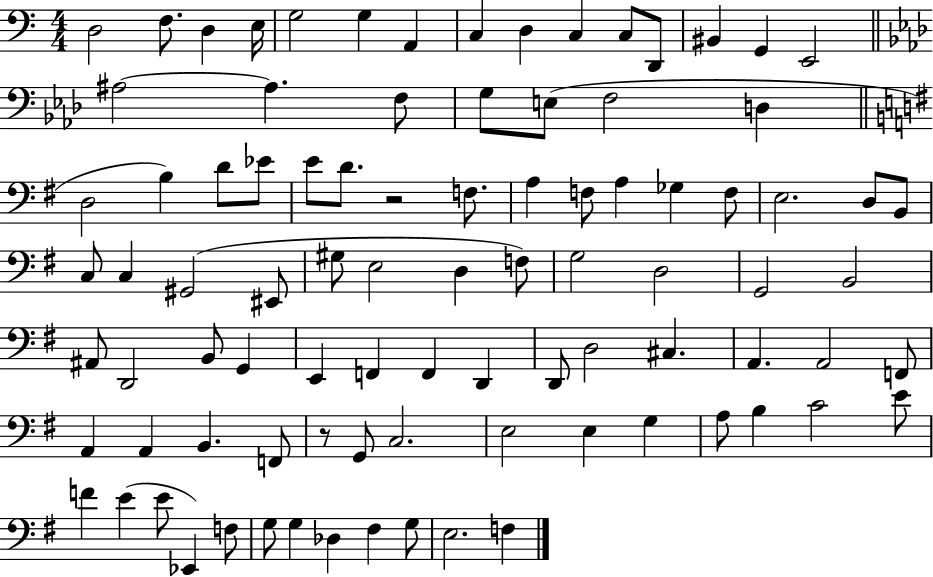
{
  \clef bass
  \numericTimeSignature
  \time 4/4
  \key c \major
  d2 f8. d4 e16 | g2 g4 a,4 | c4 d4 c4 c8 d,8 | bis,4 g,4 e,2 | \break \bar "||" \break \key aes \major ais2~ ais4. f8 | g8 e8( f2 d4 | \bar "||" \break \key g \major d2 b4) d'8 ees'8 | e'8 d'8. r2 f8. | a4 f8 a4 ges4 f8 | e2. d8 b,8 | \break c8 c4 gis,2( eis,8 | gis8 e2 d4 f8) | g2 d2 | g,2 b,2 | \break ais,8 d,2 b,8 g,4 | e,4 f,4 f,4 d,4 | d,8 d2 cis4. | a,4. a,2 f,8 | \break a,4 a,4 b,4. f,8 | r8 g,8 c2. | e2 e4 g4 | a8 b4 c'2 e'8 | \break f'4 e'4( e'8 ees,4) f8 | g8 g4 des4 fis4 g8 | e2. f4 | \bar "|."
}